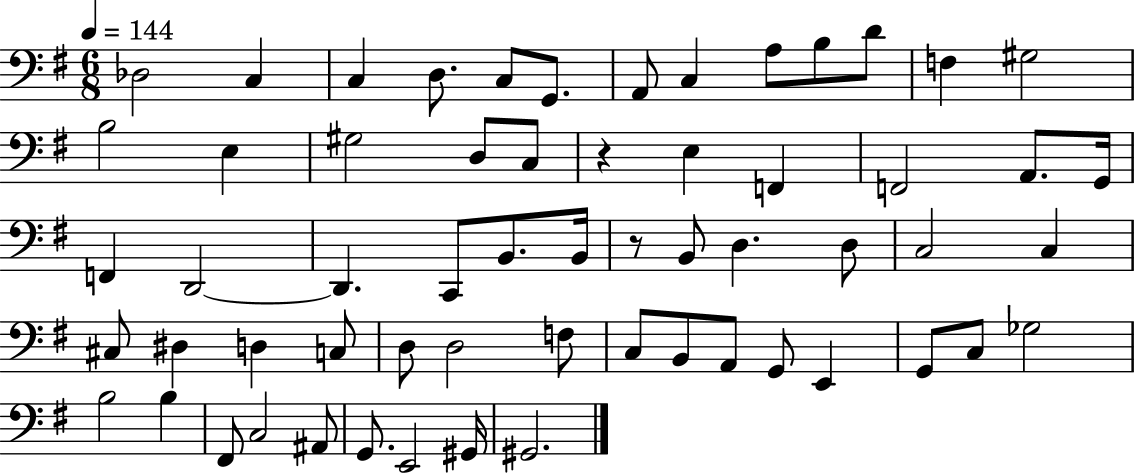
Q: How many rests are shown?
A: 2